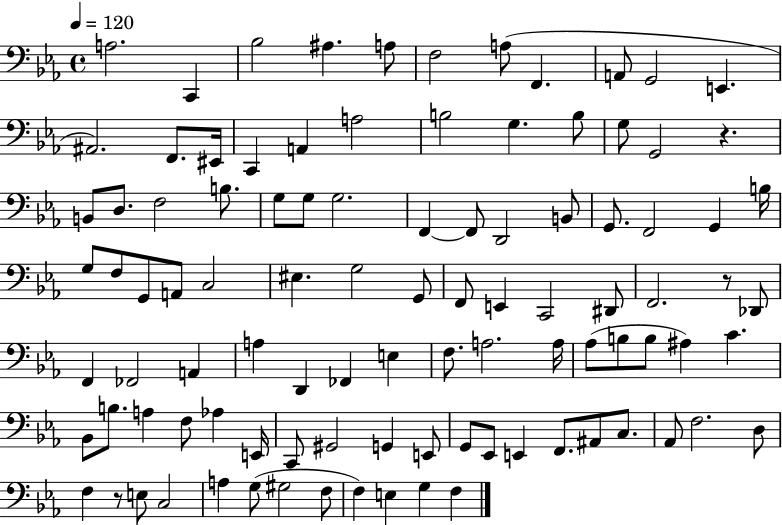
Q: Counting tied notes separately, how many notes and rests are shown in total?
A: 99